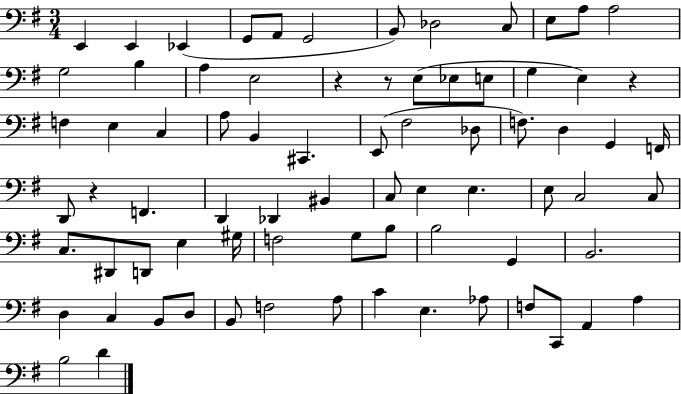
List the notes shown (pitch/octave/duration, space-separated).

E2/q E2/q Eb2/q G2/e A2/e G2/h B2/e Db3/h C3/e E3/e A3/e A3/h G3/h B3/q A3/q E3/h R/q R/e E3/e Eb3/e E3/e G3/q E3/q R/q F3/q E3/q C3/q A3/e B2/q C#2/q. E2/e F#3/h Db3/e F3/e. D3/q G2/q F2/s D2/e R/q F2/q. D2/q Db2/q B#2/q C3/e E3/q E3/q. E3/e C3/h C3/e C3/e. D#2/e D2/e E3/q G#3/s F3/h G3/e B3/e B3/h G2/q B2/h. D3/q C3/q B2/e D3/e B2/e F3/h A3/e C4/q E3/q. Ab3/e F3/e C2/e A2/q A3/q B3/h D4/q